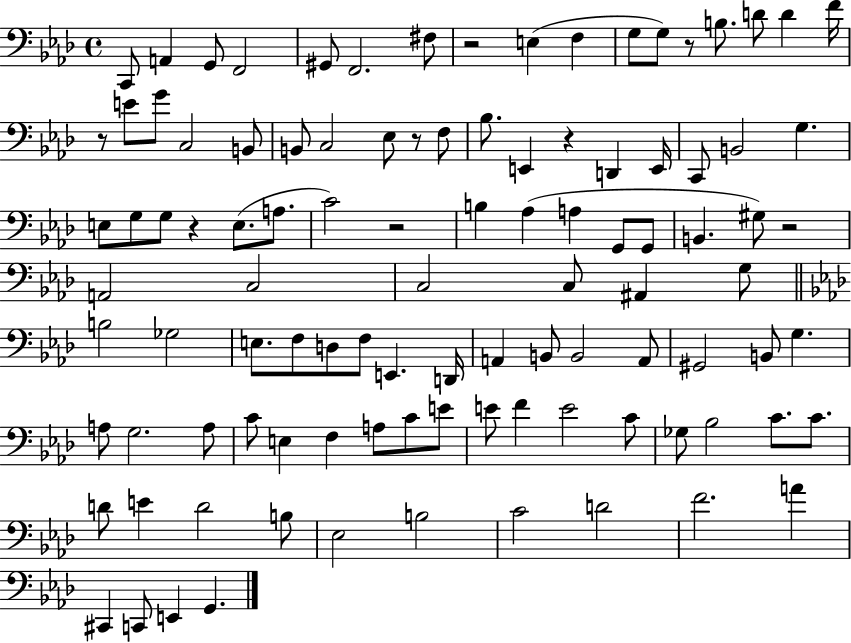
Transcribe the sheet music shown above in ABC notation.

X:1
T:
M:C
L:1/8
K:Ab clef=bass
C,, =A,,2 G,, F,,4 | ^G,, F,,6 ^F, | z4 (=E,2 F,2 | G, G,) z =B,3/2 =D =D2 F/2 |
z =E G C,4 =B,, | =B,, C,4 E, z F, | B,3/2 =E,,2 z2 =D,,2 =E,,/2 | C,, =B,,4 G,3 |
=E, G, G, z2 (=E,3/2 =A,3/2 | C4) z4 | =B,2 (A,2 =A,2 G,, G,, | =B,,3 ^G,) z4 |
=A,,4 C,4 | C,4 C, ^A,,2 G, ||
K:Ab clef=bass
=B,4 _G,4 | =E,3/2 F, =D, F, =E,,3 =D,,/2 | =A,,2 =B,, =B,,4 =A,, | ^G,,4 =B,, =G,3 |
=A, G,6 =A, | C =E,2 F,2 =A, C =E | =E F2 =E4 C | _G, B,4 C3/2 C3/2 |
=D =E2 =D4 =B, | E,4 =B,4 | C4 =D4 | F6 =A2 |
^C,,2 =C,, =E,,2 G,,3 |]